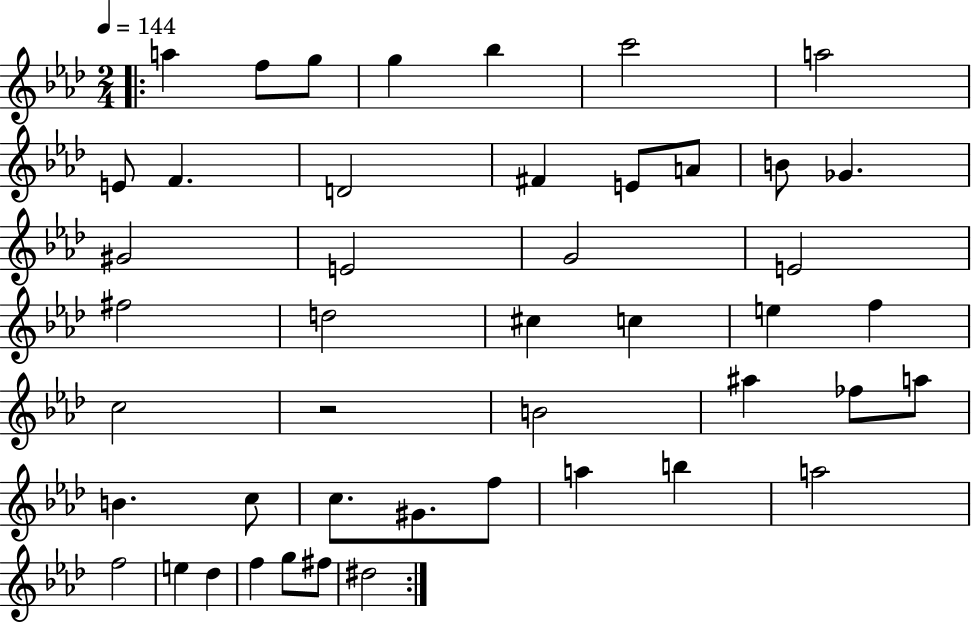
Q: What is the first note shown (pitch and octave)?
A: A5